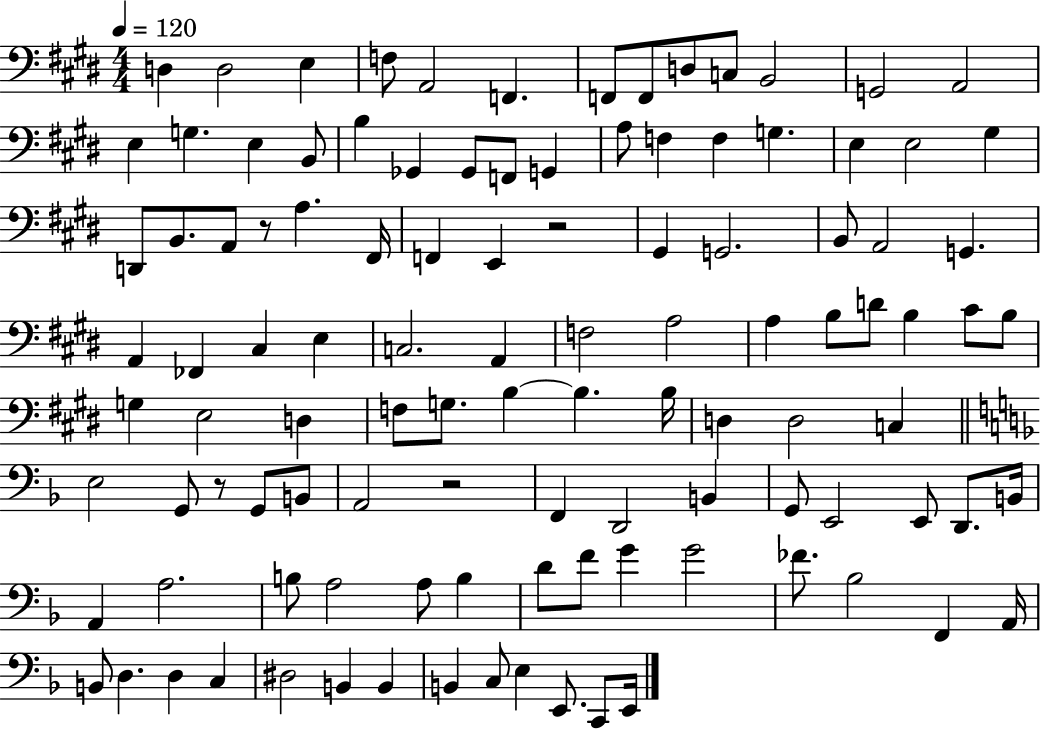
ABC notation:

X:1
T:
M:4/4
L:1/8
Q:1/4=120
K:E clef=bass
=D,2 =D,4 E,2 | =F, A,,4 =F,,3 | =F,, =F,, =D, =C, B,,4 | =G,,4 A,,4 |
E,2 =G,3 E,2 B,, | B,2 _G,,2 _G,, =F,, =G,,2 | A, =F,2 =F,2 =G,3 | E,2 E,4 G,2 |
=D,, B,,3/2 A,, z A,3 F,,/2 | =F,,2 E,,2 z4 | G,,2 =G,,6 | B,, A,,4 =G,,3 |
A,,2 _F,,2 C,2 E,2 | =C,6 A,,2 | =F,4 A,4 | A,2 B, =D B,2 C B, |
=G,2 E,4 =D,2 | =F, =G,3/2 B,2- B,3 B,/2 | =D,2 =D,4 =C,2 ||
K:F clef=bass
E,4 G,, z G,, =B,, | A,,4 z4 | F,,2 D,,4 =B,,2 | G,, E,,4 E,, D,,3/2 =B,,/2 |
A,,2 A,6 | =B, A,4 A, =B,2 | D F G2 G4 | _F3/2 B,4 =F,,2 A,,/2 |
=B,, D,3 D,2 C,2 | ^D,4 =B,,2 =B,,2 | =B,,2 C, E,2 E,,3/2 C,, E,,/2 |]